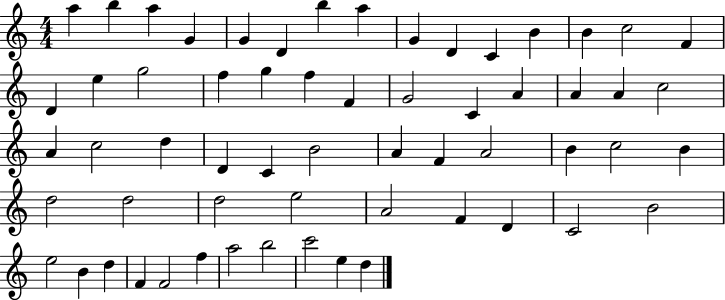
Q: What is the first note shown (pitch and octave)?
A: A5